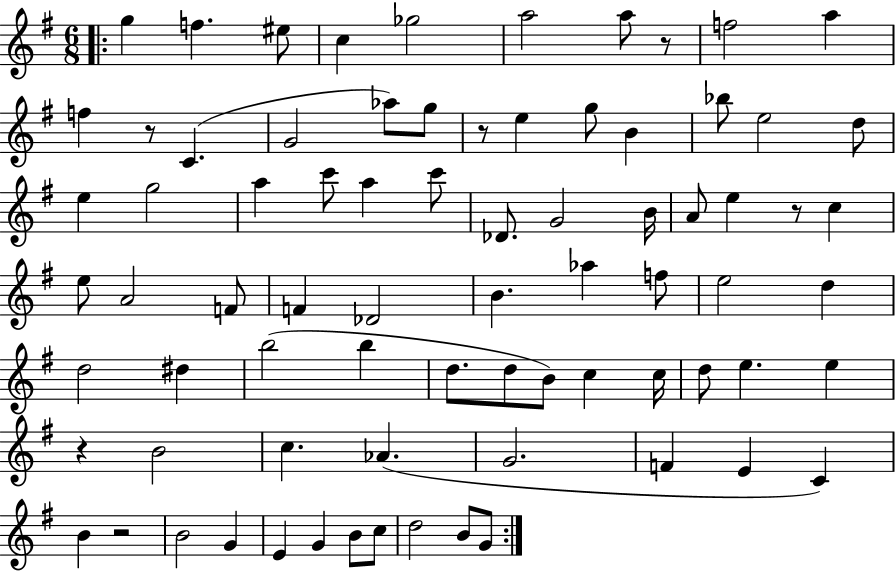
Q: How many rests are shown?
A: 6